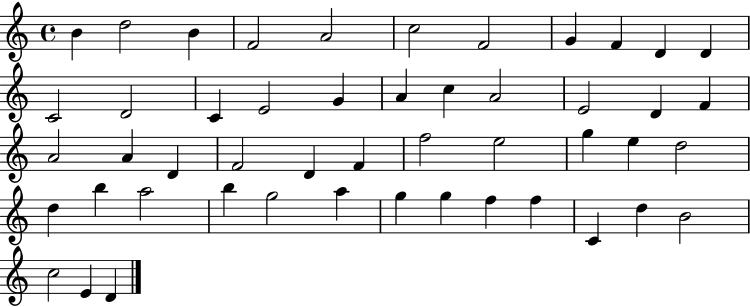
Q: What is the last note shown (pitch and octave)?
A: D4